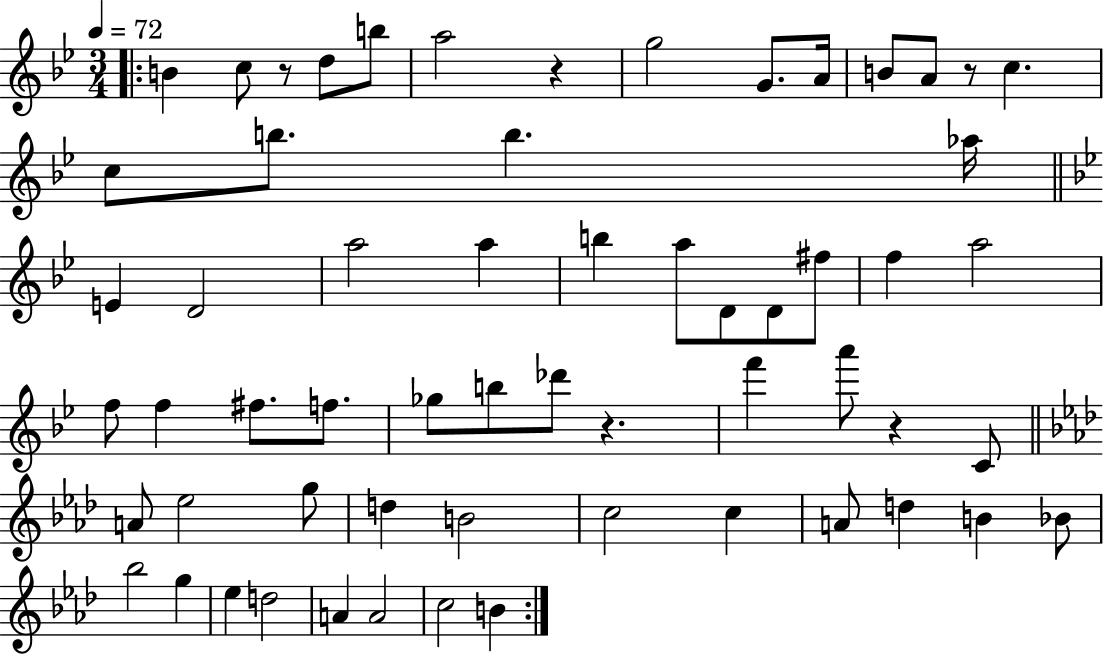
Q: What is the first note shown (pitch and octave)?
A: B4